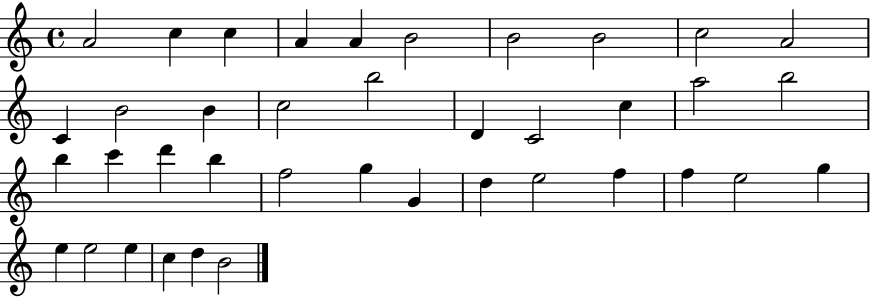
X:1
T:
M:C
L:1/8
K:C
A4 c2 c2 | A2 A2 B4 | B4 B4 | c4 A4 |
C2 B4 B2 | c4 b4 | D2 C4 c2 | a4 b4 |
b2 c'2 d'2 b2 | f4 g2 G2 | d2 e4 f2 | f2 e4 g2 |
e2 e4 e2 | c2 d2 B4 |]